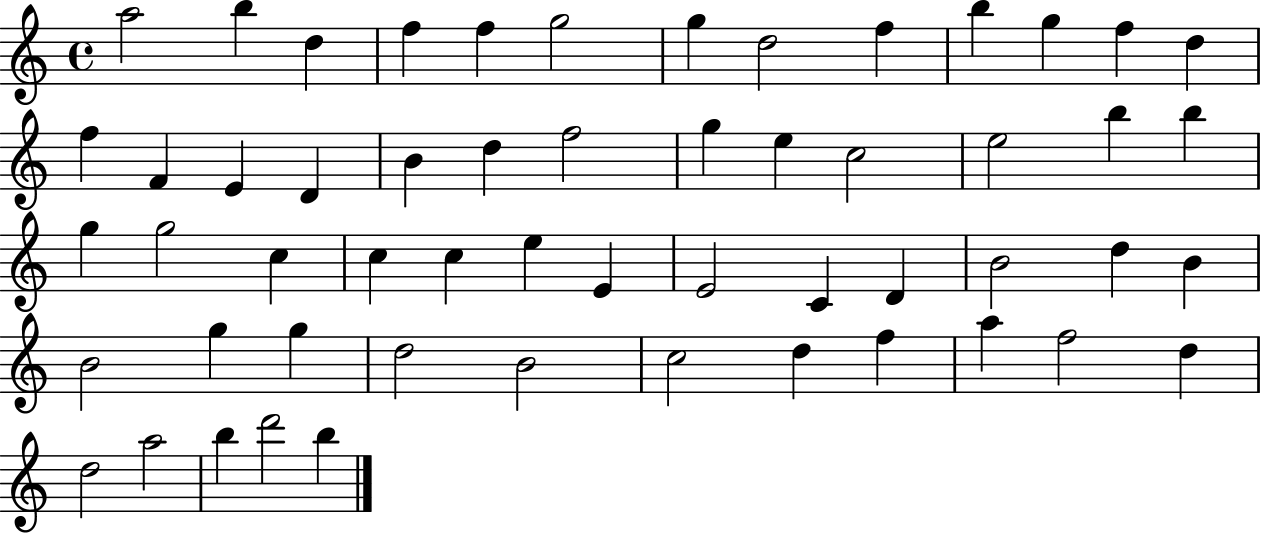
{
  \clef treble
  \time 4/4
  \defaultTimeSignature
  \key c \major
  a''2 b''4 d''4 | f''4 f''4 g''2 | g''4 d''2 f''4 | b''4 g''4 f''4 d''4 | \break f''4 f'4 e'4 d'4 | b'4 d''4 f''2 | g''4 e''4 c''2 | e''2 b''4 b''4 | \break g''4 g''2 c''4 | c''4 c''4 e''4 e'4 | e'2 c'4 d'4 | b'2 d''4 b'4 | \break b'2 g''4 g''4 | d''2 b'2 | c''2 d''4 f''4 | a''4 f''2 d''4 | \break d''2 a''2 | b''4 d'''2 b''4 | \bar "|."
}